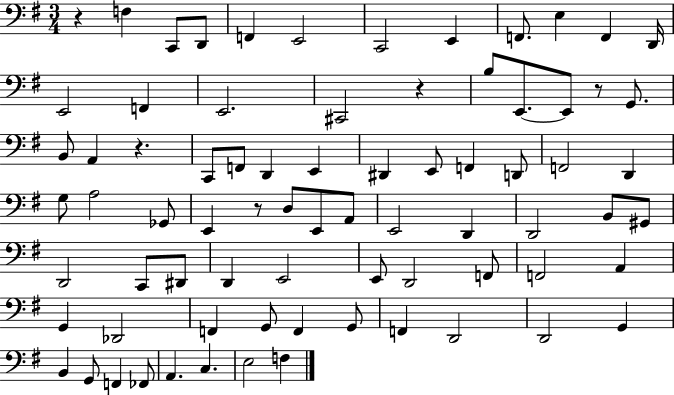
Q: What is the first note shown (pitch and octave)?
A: F3